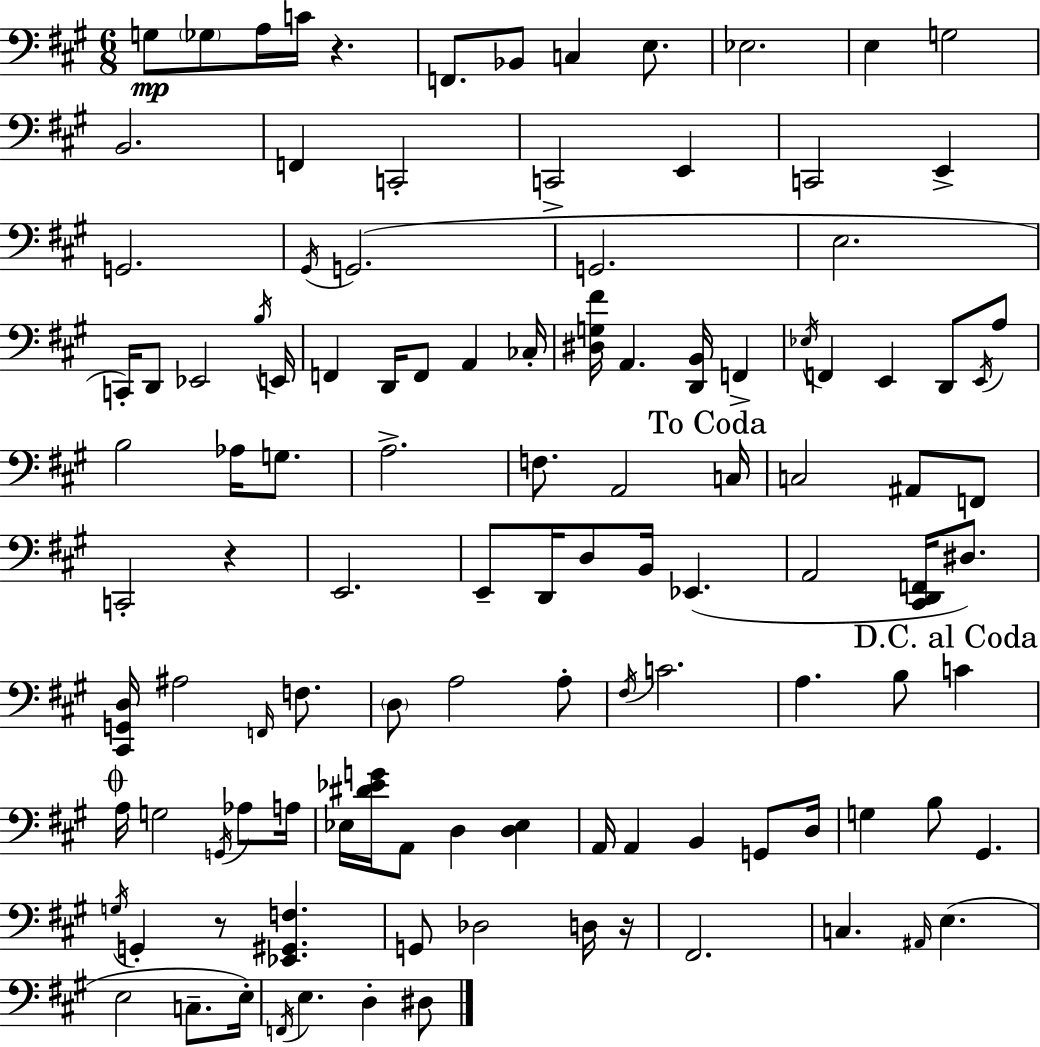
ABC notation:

X:1
T:
M:6/8
L:1/8
K:A clef=bass
!mp!=G, _G, A,/2 =C/2 z3 | =F,,3/2 _B,, =C,2 E,3/2 | _E,6 | E,2 =G,4 |
B,,6 | =F,,2 .=C,,4 | !accent!=C,,4 E,,2 | =C,,4 !accent!E,,2 |
=G,,6 | {/G,,/2} (=G,,6 | =G,,6 | E,6 |
.=C,,/2) D,, _E,,4 {/B,/2} =E,,/2 | =F,,2 D,,/2 =F,, A,,2 ._C,/2 | [^D,=G,F]/2 A,,3 [=D,,B,,]/2 !accent!=F,,2 | {/_E,/2} =F,,2 =E,,2 D,, {/=E,,/2} A, |
B,4 _A,/2 =G,3/2 | !accent!A,6 | =F,3/2 A,,4 =C,/2 "^To Coda"| =C,4 ^A,, =F,, |
.=C,,4 z2 | E,,6 | !tenuto!E,, D,,/2 D, B,,/2 (_E,,3 | A,,4 [C,,D,,=F,,]/2 ^D,3/2) |
[C,,=G,,D,]/2 ^A,4 {=F,,/2} =F,3/2 | D, A,4 .A, | {/F,/2} =C6 | A,3 B, =C2 "^D.C. al Coda"|
!coda!A,/2 =G,4 {/=G,,/2} _A, =A,/2 | _E,/2 [^D_E=G]/2 A,, =D,2 [=D,_E,]2 | A,,/2 A,,2 B,,2 =G,, D,/2 | =G,2 B, ^G,,3 |
{/=G,/2} .=G,,2 z [_E,,^G,,=F,]3 | =G,, _D,4 =D,/2 z/2 | F,,6 | =C,3 {^A,,/2} (E,3 |
E,4 !tenuto!=C,3/2 .E,/2) | {/=F,,/2} E,3 .D,2 ^D, |]